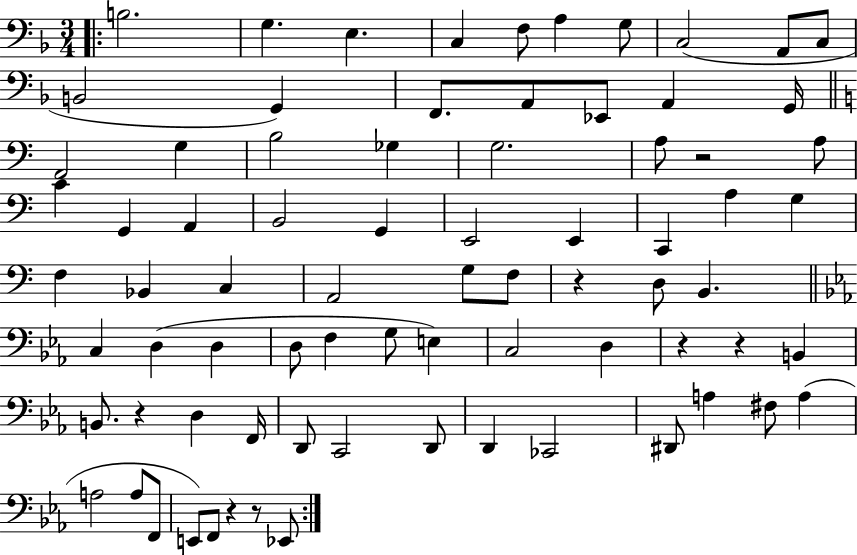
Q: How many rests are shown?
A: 7